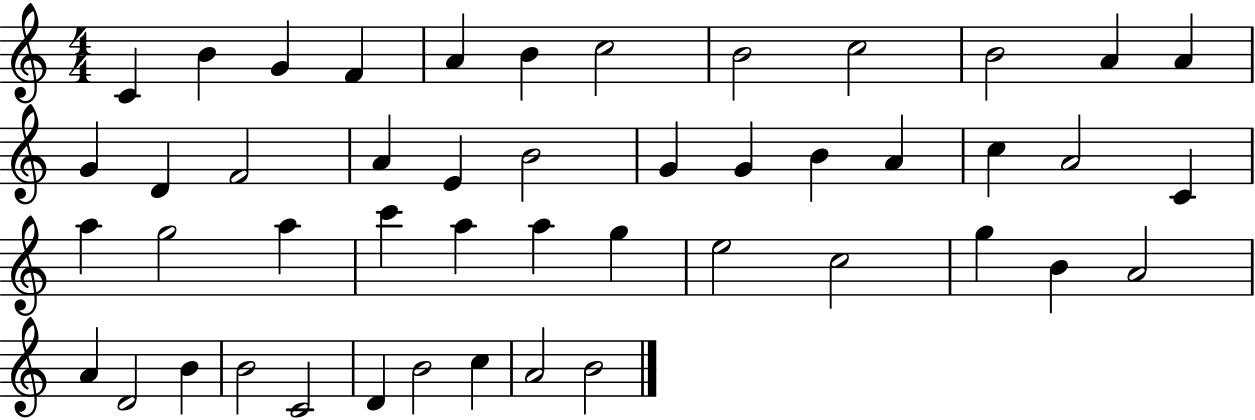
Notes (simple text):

C4/q B4/q G4/q F4/q A4/q B4/q C5/h B4/h C5/h B4/h A4/q A4/q G4/q D4/q F4/h A4/q E4/q B4/h G4/q G4/q B4/q A4/q C5/q A4/h C4/q A5/q G5/h A5/q C6/q A5/q A5/q G5/q E5/h C5/h G5/q B4/q A4/h A4/q D4/h B4/q B4/h C4/h D4/q B4/h C5/q A4/h B4/h